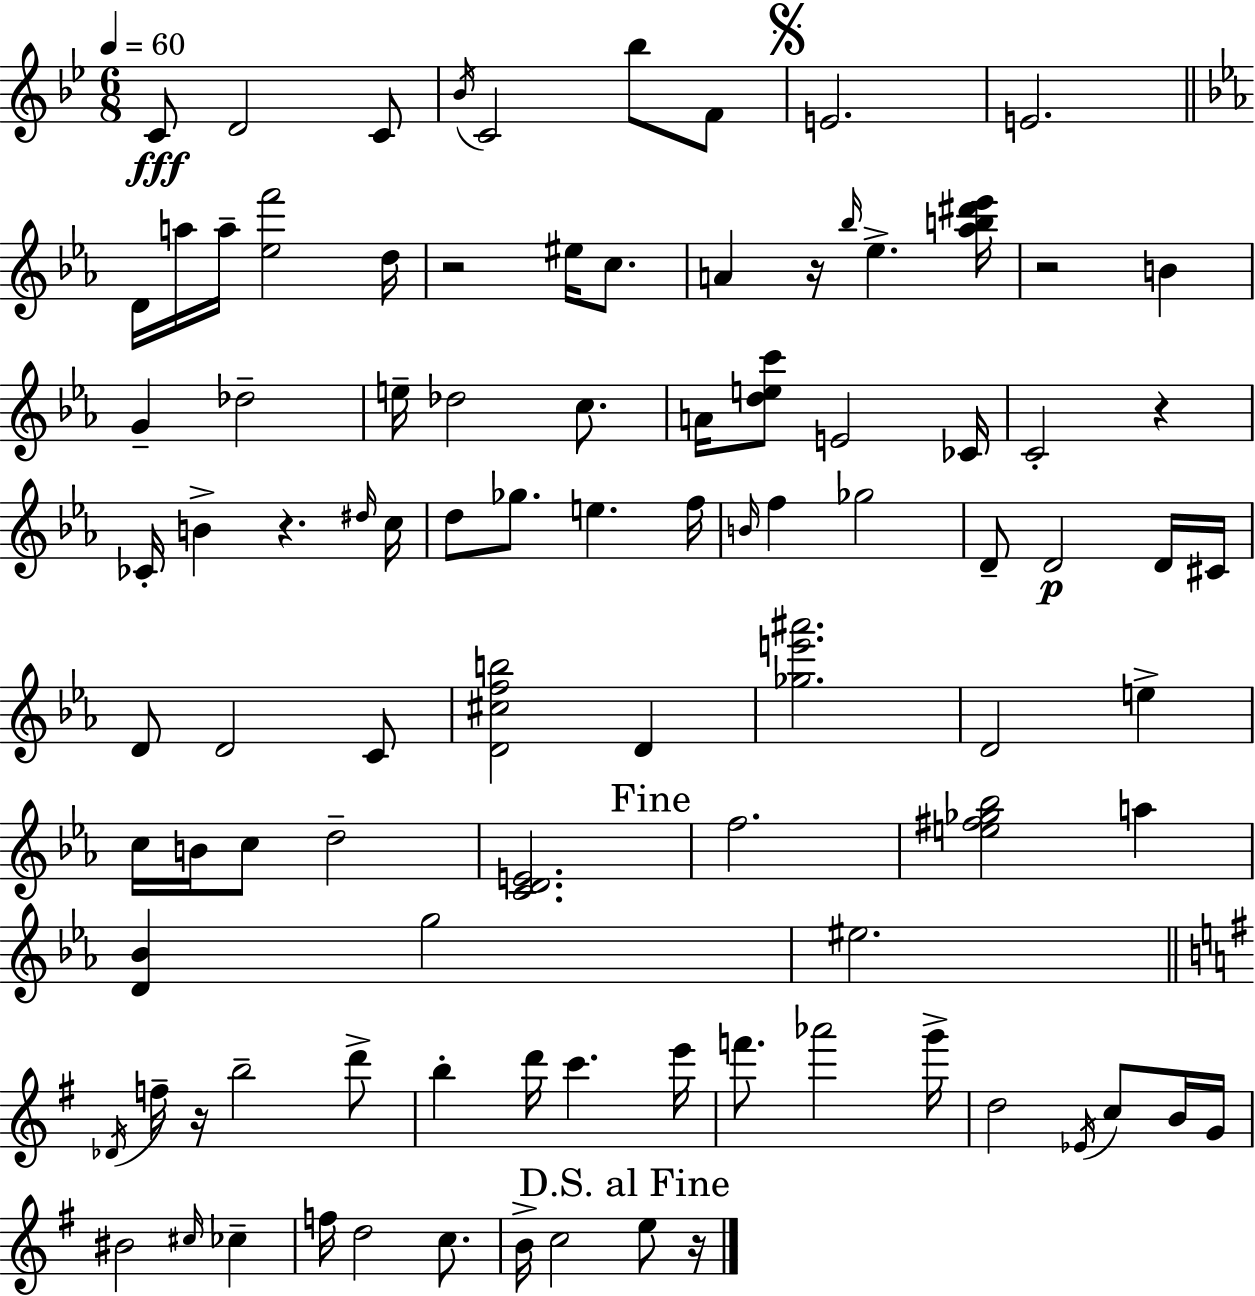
X:1
T:
M:6/8
L:1/8
Q:1/4=60
K:Gm
!fff!C D4 C | {/B/2} C4 b F !segno!| =E6 | =E6 ||
K:Eb
D/2 =a/2 !tenuto!=a/2 [ef']4 d/2 | z4 ^e/2 c3/2 | =A2 z/2 {b/2} !accent!e3 [_a=b^d'e']/2 | z4 =B2 |
!tenuto!G2 !tenuto!_d4 | !tenuto!=e/2 _d4 c3/2 | =A/2 [d=ec'] =E4 _C/2 | .C4 z2 |
._C/2 !accent!=B2 z3 {^d/2} =c/2 | d _g3/2 =e3 f/2 | {=B/2} f2 _g4 | !tenuto!D !p!D4 D/2 ^C/2 |
D D4 C | [D^cf=b]4 D2 | [_g=e'^a']6 | D4 !accent!=e2 |
c/2 =B/2 c !tenuto!d4 | [CD=E]6 "^Fine"| f6 | [=e^f_gb]4 =a2 |
[DB]2 g4 | ^e6 ||
K:Em
{/_D/2} !tenuto!=f/2 z/2 !tenuto!b4 !accent!=d' | .b2 d'/2 c'3 e'/2 | =f'3/2 _a'4 !accent!g'/2 | d4 {/_E/2} c B/2 G/2 |
^B4 {^c/2} !tenuto!_c2 | =f/2 d4 c3/2 | !accent!B/2 c4 e z/2 "^D.S. al Fine"|]